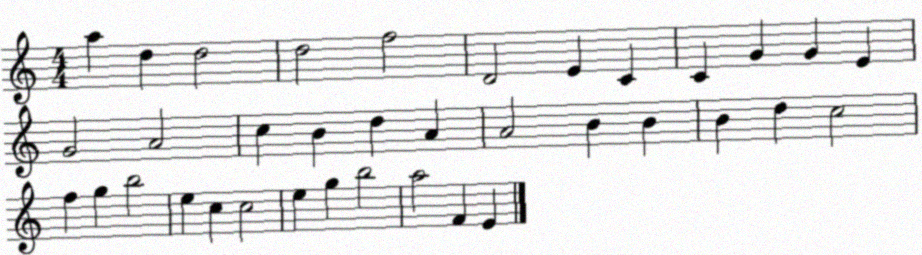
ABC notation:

X:1
T:
M:4/4
L:1/8
K:C
a2 d2 d4 | d4 f4 | D4 E2 C2 | C2 G2 G2 E2 |
G4 A4 | c2 B2 d2 A2 | A4 B2 B2 | B2 d2 c4 |
f2 g2 b4 | e2 c2 c4 | e2 g2 b4 | a4 F2 E2 |]